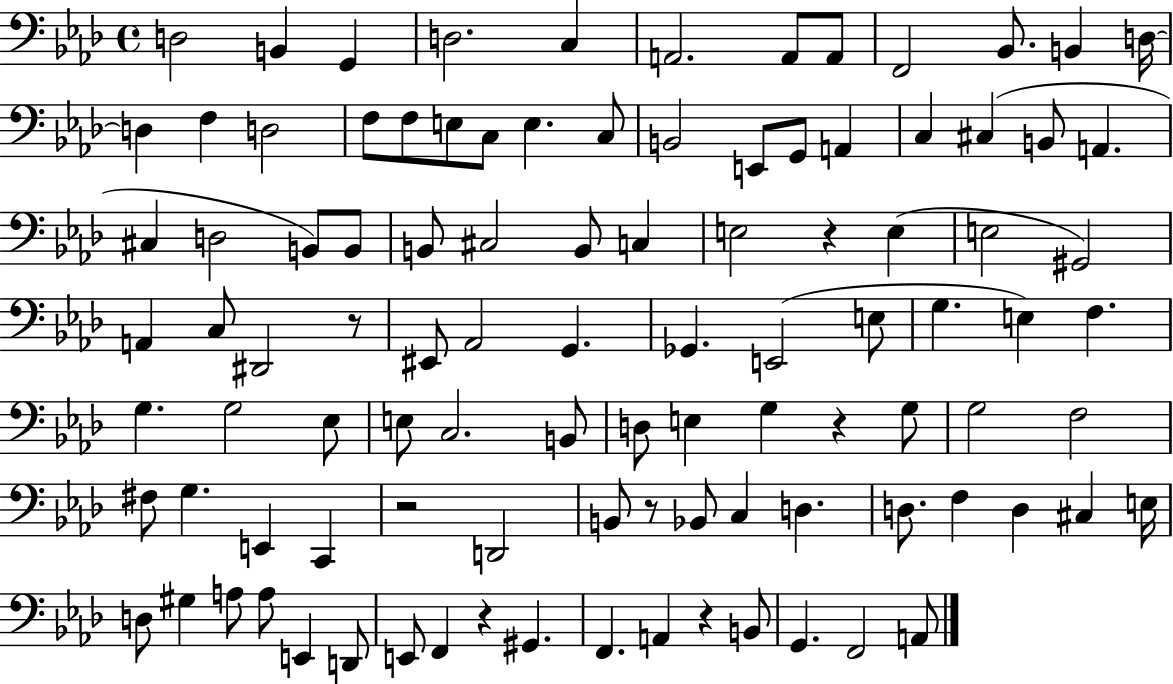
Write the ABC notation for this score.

X:1
T:
M:C
L:1/8
K:Ab clef=bass
=D,4 =B,,2 G,,2 | =D,6 C,2 | =A,,6 =A,, =A,, | F,,4 B,,3/2 =B,,2 =D,/2- |
=D,2 F,2 =D,4 | F, F, =E, C, =E,3 C, | =B,,4 =E,, G,, =A,,2 | C,2 (^C,2 =B,, =A,,3 |
^C,2 =D,4 =B,,) =B,, | =B,, ^C,4 =B,, =C,2 | =E,4 z2 (=E,2 | =E,4 ^G,,4) |
=A,,2 C, ^D,,4 z | ^E,, A,,4 G,,3 | _G,,3 (=E,,4 =E, | G,3 =E,2) F,3 |
G,3 G,4 E, | =E, C,6 =B,, | =D, =E,2 G,2 z2 G, | G,4 F,4 |
^F, G,3 =E,,2 C,,2 | z4 =D,,4 | =B,, z _B,, C,2 =D,3 | =D,3/2 F,2 =D,2 ^C,2 =E,/2 |
=D, ^G,2 =A, =A, =E,,2 =D,, | =E,, F,,2 z2 ^G,,3 | F,,3 =A,,2 z2 =B,, | G,,3 F,,4 =A,, |]